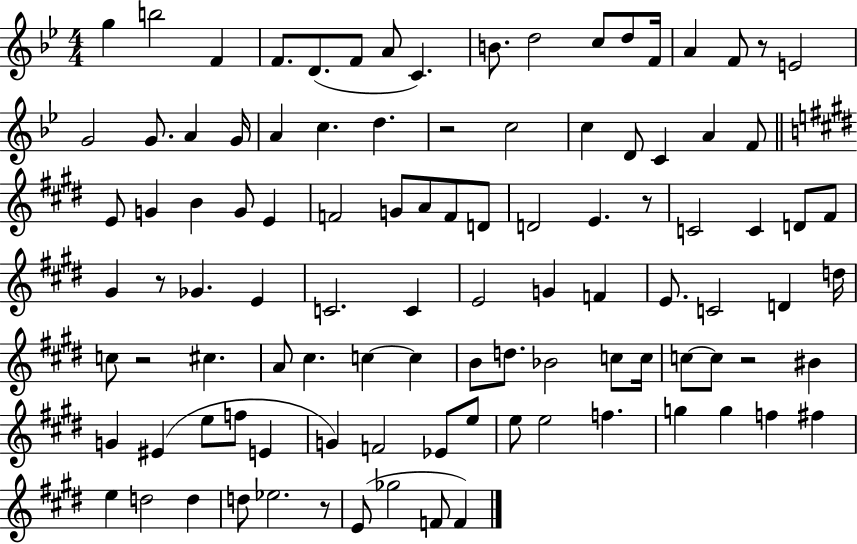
{
  \clef treble
  \numericTimeSignature
  \time 4/4
  \key bes \major
  g''4 b''2 f'4 | f'8. d'8.( f'8 a'8 c'4.) | b'8. d''2 c''8 d''8 f'16 | a'4 f'8 r8 e'2 | \break g'2 g'8. a'4 g'16 | a'4 c''4. d''4. | r2 c''2 | c''4 d'8 c'4 a'4 f'8 | \break \bar "||" \break \key e \major e'8 g'4 b'4 g'8 e'4 | f'2 g'8 a'8 f'8 d'8 | d'2 e'4. r8 | c'2 c'4 d'8 fis'8 | \break gis'4 r8 ges'4. e'4 | c'2. c'4 | e'2 g'4 f'4 | e'8. c'2 d'4 d''16 | \break c''8 r2 cis''4. | a'8 cis''4. c''4~ c''4 | b'8 d''8. bes'2 c''8 c''16 | c''8~ c''8 r2 bis'4 | \break g'4 eis'4( e''8 f''8 e'4 | g'4) f'2 ees'8 e''8 | e''8 e''2 f''4. | g''4 g''4 f''4 fis''4 | \break e''4 d''2 d''4 | d''8 ees''2. r8 | e'8( ges''2 f'8 f'4) | \bar "|."
}